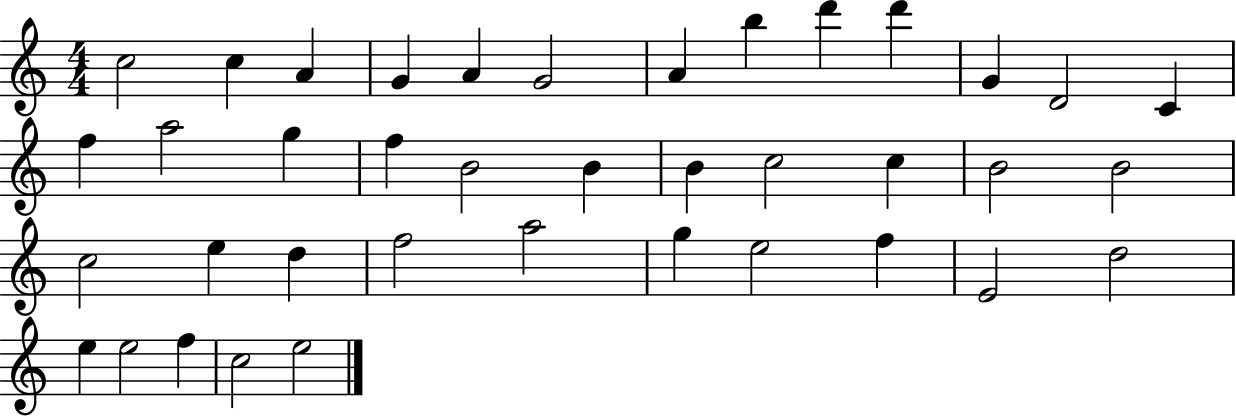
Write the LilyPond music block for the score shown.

{
  \clef treble
  \numericTimeSignature
  \time 4/4
  \key c \major
  c''2 c''4 a'4 | g'4 a'4 g'2 | a'4 b''4 d'''4 d'''4 | g'4 d'2 c'4 | \break f''4 a''2 g''4 | f''4 b'2 b'4 | b'4 c''2 c''4 | b'2 b'2 | \break c''2 e''4 d''4 | f''2 a''2 | g''4 e''2 f''4 | e'2 d''2 | \break e''4 e''2 f''4 | c''2 e''2 | \bar "|."
}